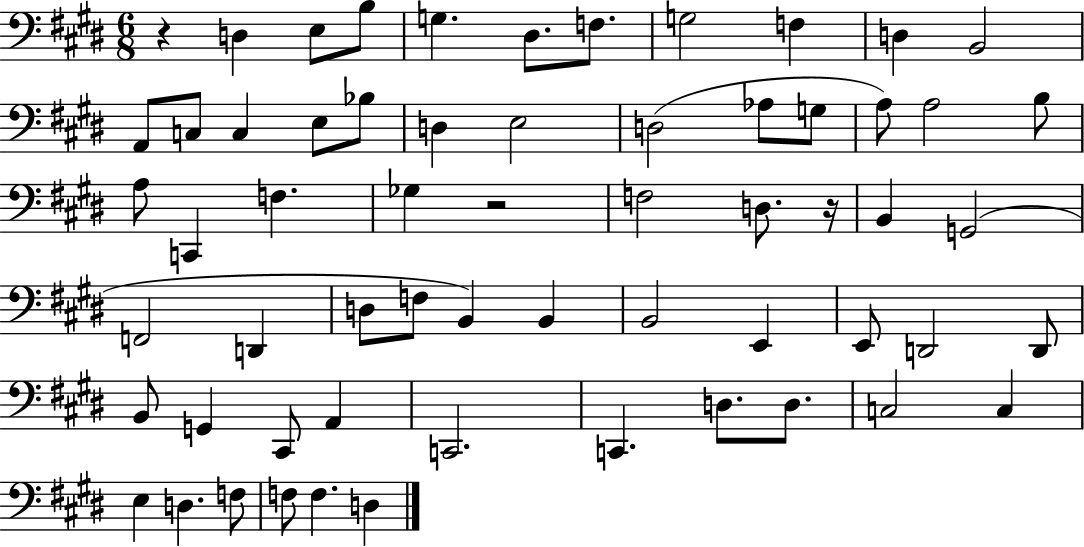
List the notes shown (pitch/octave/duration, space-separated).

R/q D3/q E3/e B3/e G3/q. D#3/e. F3/e. G3/h F3/q D3/q B2/h A2/e C3/e C3/q E3/e Bb3/e D3/q E3/h D3/h Ab3/e G3/e A3/e A3/h B3/e A3/e C2/q F3/q. Gb3/q R/h F3/h D3/e. R/s B2/q G2/h F2/h D2/q D3/e F3/e B2/q B2/q B2/h E2/q E2/e D2/h D2/e B2/e G2/q C#2/e A2/q C2/h. C2/q. D3/e. D3/e. C3/h C3/q E3/q D3/q. F3/e F3/e F3/q. D3/q